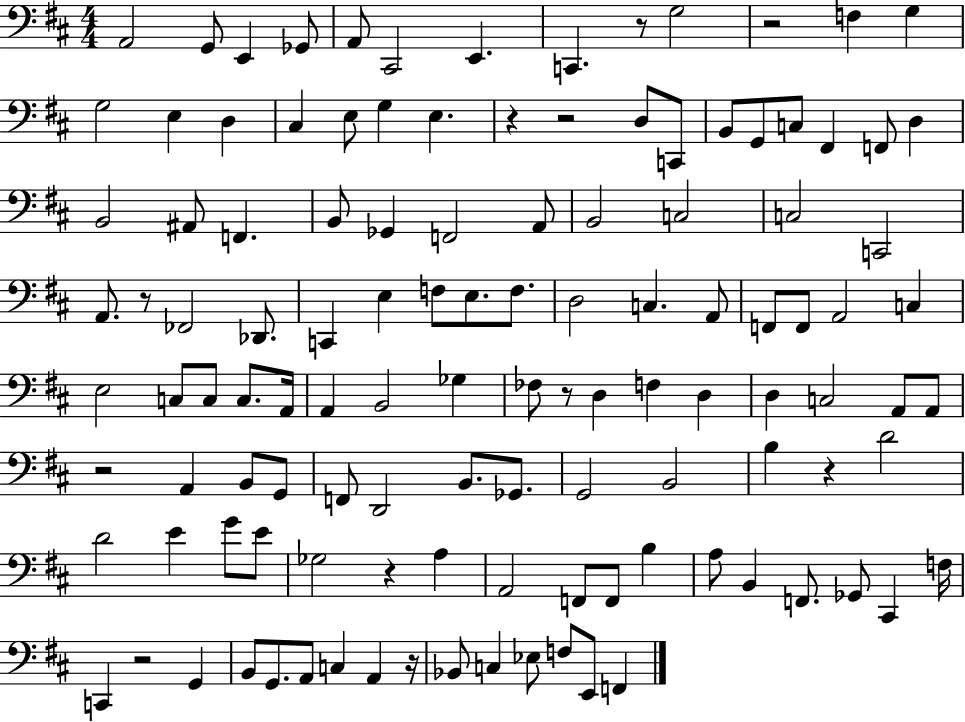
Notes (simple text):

A2/h G2/e E2/q Gb2/e A2/e C#2/h E2/q. C2/q. R/e G3/h R/h F3/q G3/q G3/h E3/q D3/q C#3/q E3/e G3/q E3/q. R/q R/h D3/e C2/e B2/e G2/e C3/e F#2/q F2/e D3/q B2/h A#2/e F2/q. B2/e Gb2/q F2/h A2/e B2/h C3/h C3/h C2/h A2/e. R/e Fb2/h Db2/e. C2/q E3/q F3/e E3/e. F3/e. D3/h C3/q. A2/e F2/e F2/e A2/h C3/q E3/h C3/e C3/e C3/e. A2/s A2/q B2/h Gb3/q Fb3/e R/e D3/q F3/q D3/q D3/q C3/h A2/e A2/e R/h A2/q B2/e G2/e F2/e D2/h B2/e. Gb2/e. G2/h B2/h B3/q R/q D4/h D4/h E4/q G4/e E4/e Gb3/h R/q A3/q A2/h F2/e F2/e B3/q A3/e B2/q F2/e. Gb2/e C#2/q F3/s C2/q R/h G2/q B2/e G2/e. A2/e C3/q A2/q R/s Bb2/e C3/q Eb3/e F3/e E2/e F2/q